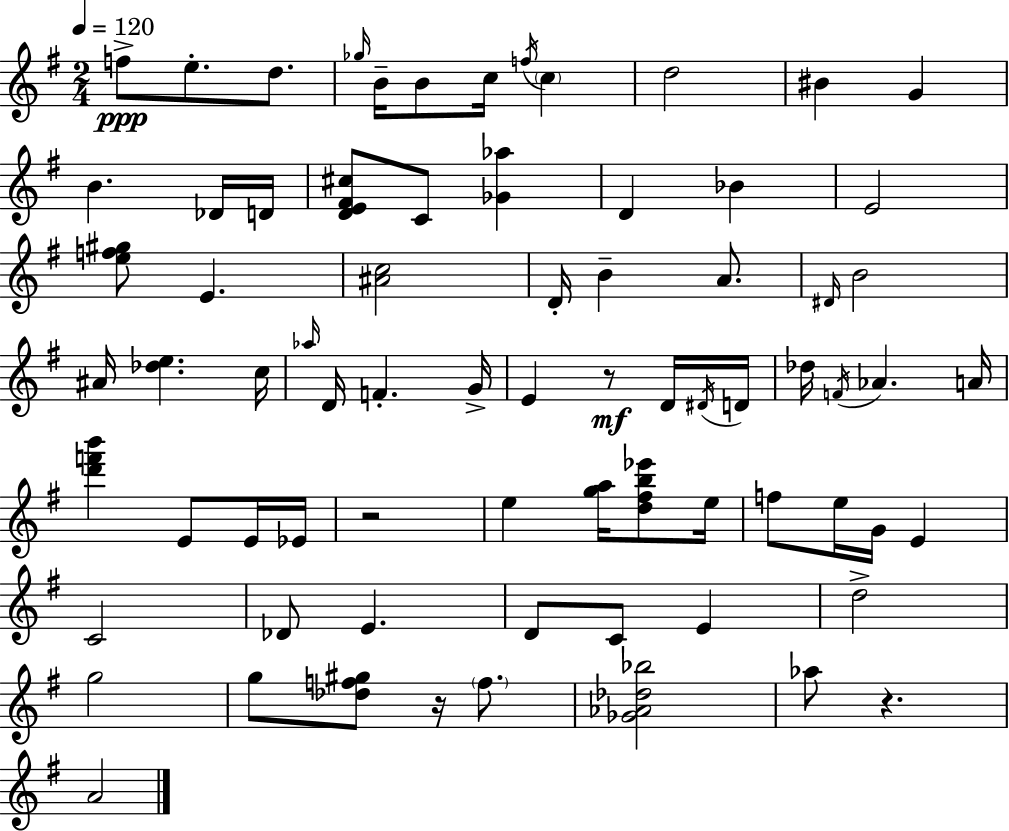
F5/e E5/e. D5/e. {Gb5/s} B4/s B4/e C5/s {F5/s} C5/q D5/h B#4/q G4/q B4/q. Db4/s D4/s [D4,E4,F#4,C#5]/e C4/e [Gb4,Ab5]/q D4/q Bb4/q E4/h [E5,F5,G#5]/e E4/q. [A#4,C5]/h D4/s B4/q A4/e. {D#4/s} B4/h A#4/s [Db5,E5]/q. C5/s {Ab5/s} D4/s F4/q. G4/s E4/q R/e D4/s {D#4/s} D4/s Db5/s {F4/s} Ab4/q. A4/s [D6,F6,B6]/q E4/e E4/s Eb4/s R/h E5/q [G5,A5]/s [D5,F#5,B5,Eb6]/e E5/s F5/e E5/s G4/s E4/q C4/h Db4/e E4/q. D4/e C4/e E4/q D5/h G5/h G5/e [Db5,F5,G#5]/e R/s F5/e. [Gb4,Ab4,Db5,Bb5]/h Ab5/e R/q. A4/h